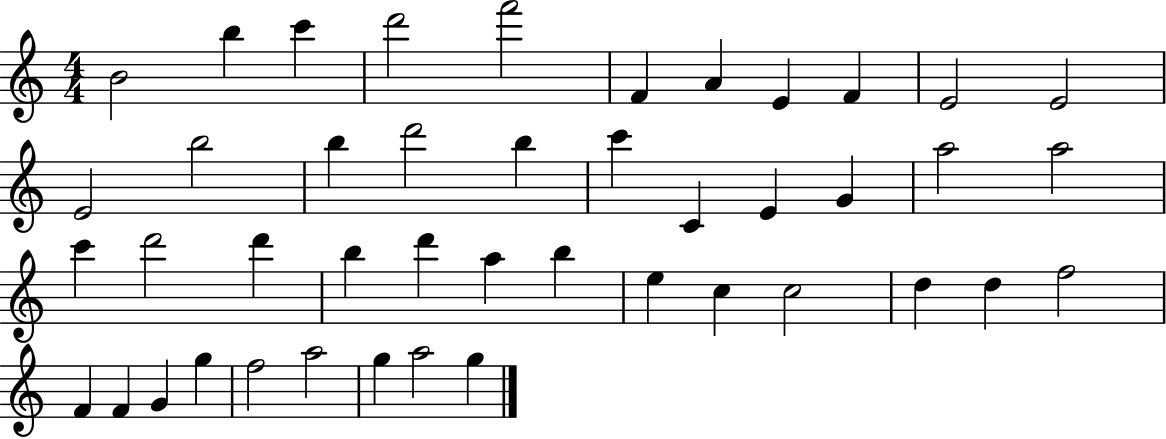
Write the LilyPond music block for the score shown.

{
  \clef treble
  \numericTimeSignature
  \time 4/4
  \key c \major
  b'2 b''4 c'''4 | d'''2 f'''2 | f'4 a'4 e'4 f'4 | e'2 e'2 | \break e'2 b''2 | b''4 d'''2 b''4 | c'''4 c'4 e'4 g'4 | a''2 a''2 | \break c'''4 d'''2 d'''4 | b''4 d'''4 a''4 b''4 | e''4 c''4 c''2 | d''4 d''4 f''2 | \break f'4 f'4 g'4 g''4 | f''2 a''2 | g''4 a''2 g''4 | \bar "|."
}